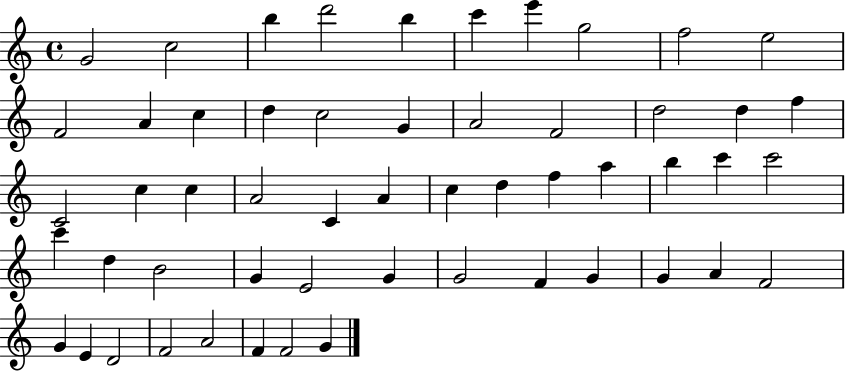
X:1
T:
M:C
L:1/8
K:C
G4 c4 | b2 d'4 b2 | c'2 e'2 g4 | f4 e4 |
F4 A2 c2 | d2 c4 G2 | A4 F4 | d4 d2 f2 |
C4 c2 c2 | A4 C2 A2 | c2 d2 f2 a2 | b2 c'2 c'4 |
c'2 d2 B4 | G2 E4 G2 | G4 F2 G2 | G2 A2 F4 |
G2 E2 D4 | F4 A4 | F2 F4 G2 |]